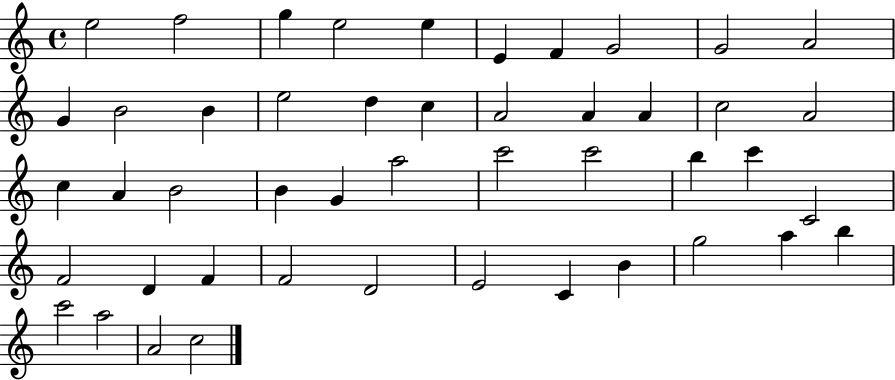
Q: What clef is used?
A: treble